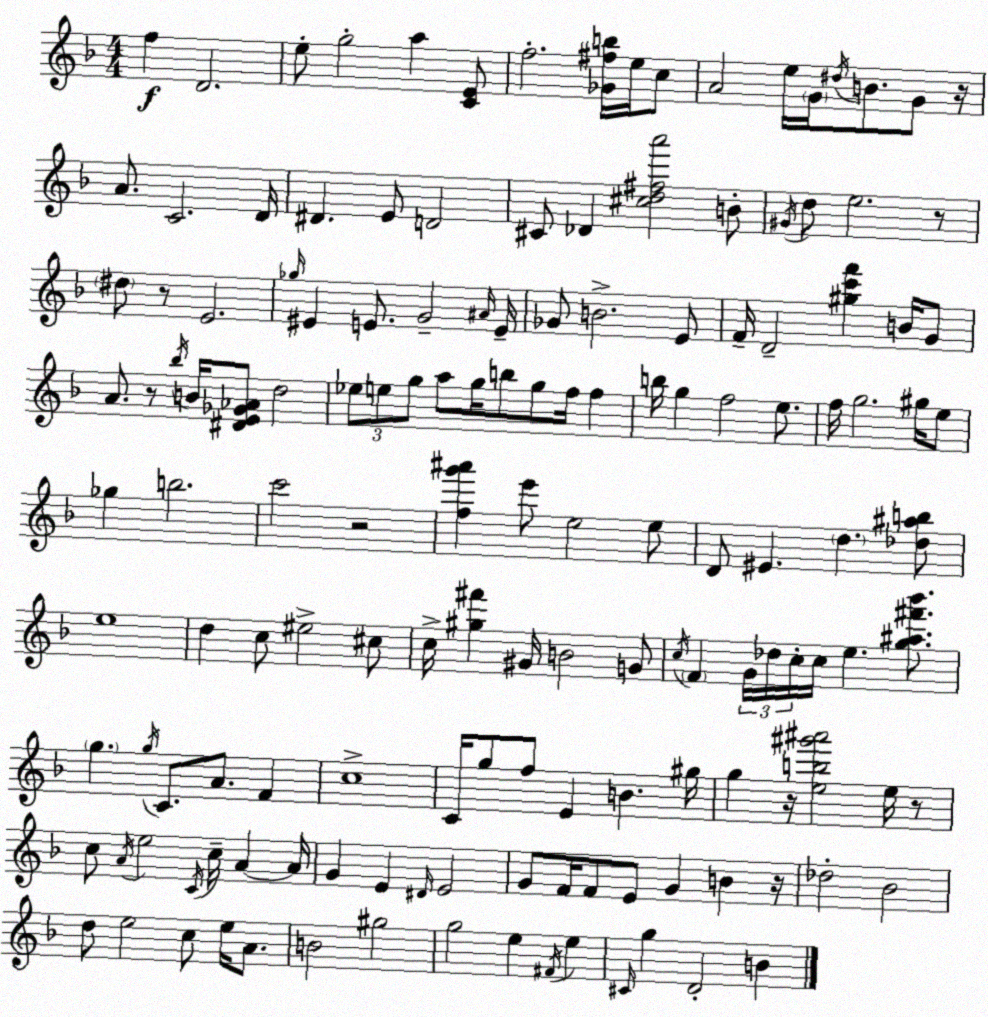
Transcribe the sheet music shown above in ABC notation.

X:1
T:
M:4/4
L:1/8
K:F
!f!f2 D6 | .e .g4 a2 [CE] | .f6 [_G^f=b]/2 e/2 c | A4 e/2 G/2 {/^d/2} =B3/2 G z/2 |
A3/2 C6 D/2 | ^D3 E =D4 | ^C _D2 [^c=d^fa']4 .=B | {/^G/2} d e6 z |
^d z E6 | {_g/2} ^E2 =E3/2 !tenuto!=G4 {^A/2} !tenuto!=E/2 | _G !accent!=B6 E | !tenuto!F/2 !tenuto!D4 [^gc'f']2 =B/2 =G |
A3/2 z {/b/2} =B/2 [^DE_G_A] =d4 | (3_e =e g a g/2 =b g f/2 f2 | =b/2 g2 f4 e3/2 | f/2 g6 ^g/2 e |
_g2 =b6 | c'4 z4 | [fg'^a']2 e' e4 e | D ^E3 d3 [_d^a=b] |
e8 | d2 c !accent!^e4 ^c | !accent!c/2 [^g^f']2 ^G/2 =B4 =G | {/c/2} F2 (3G/2 _d/2 .c/2 c/2 e3 [g^a^f'b']3/2 |
g3 {/g/2} C3/2 A3/2 F2 | !accent!c8 | C/2 g f E2 =B3 ^g/2 | g2 z/2 [e=b^g'^a']4 e/2 z |
c {/A/2} e4 {/C/2} !tenuto!c/2 A2- A/2 | G2 E2 {^D/2} E4 | G F/2 F E G2 =B2 z/2 | ._d4 B4 |
d e4 c e/2 A3/2 | =B4 ^g4 | g4 e2 {/^F/2} e2 | {^C/2} g2 .D4 =B2 |]